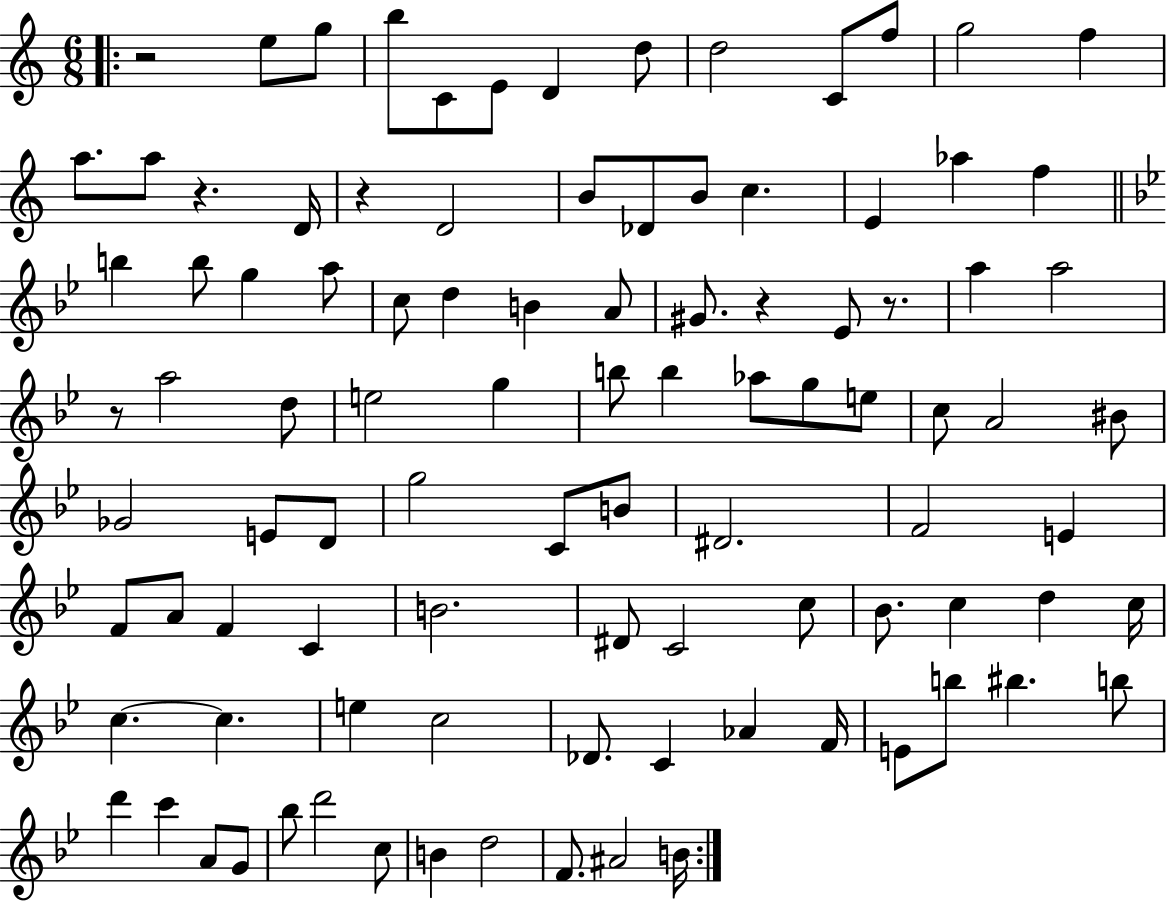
R/h E5/e G5/e B5/e C4/e E4/e D4/q D5/e D5/h C4/e F5/e G5/h F5/q A5/e. A5/e R/q. D4/s R/q D4/h B4/e Db4/e B4/e C5/q. E4/q Ab5/q F5/q B5/q B5/e G5/q A5/e C5/e D5/q B4/q A4/e G#4/e. R/q Eb4/e R/e. A5/q A5/h R/e A5/h D5/e E5/h G5/q B5/e B5/q Ab5/e G5/e E5/e C5/e A4/h B#4/e Gb4/h E4/e D4/e G5/h C4/e B4/e D#4/h. F4/h E4/q F4/e A4/e F4/q C4/q B4/h. D#4/e C4/h C5/e Bb4/e. C5/q D5/q C5/s C5/q. C5/q. E5/q C5/h Db4/e. C4/q Ab4/q F4/s E4/e B5/e B#5/q. B5/e D6/q C6/q A4/e G4/e Bb5/e D6/h C5/e B4/q D5/h F4/e. A#4/h B4/s